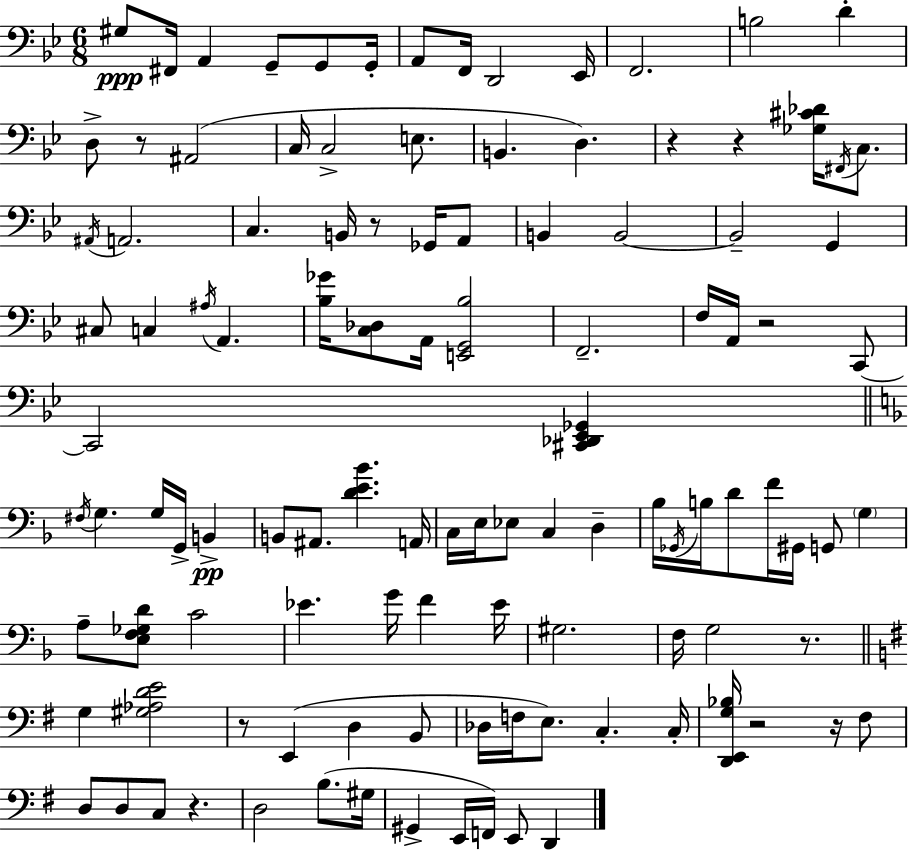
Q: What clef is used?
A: bass